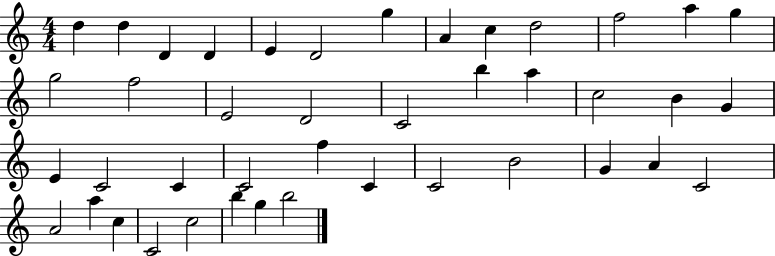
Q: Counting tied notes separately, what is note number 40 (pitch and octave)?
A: B5